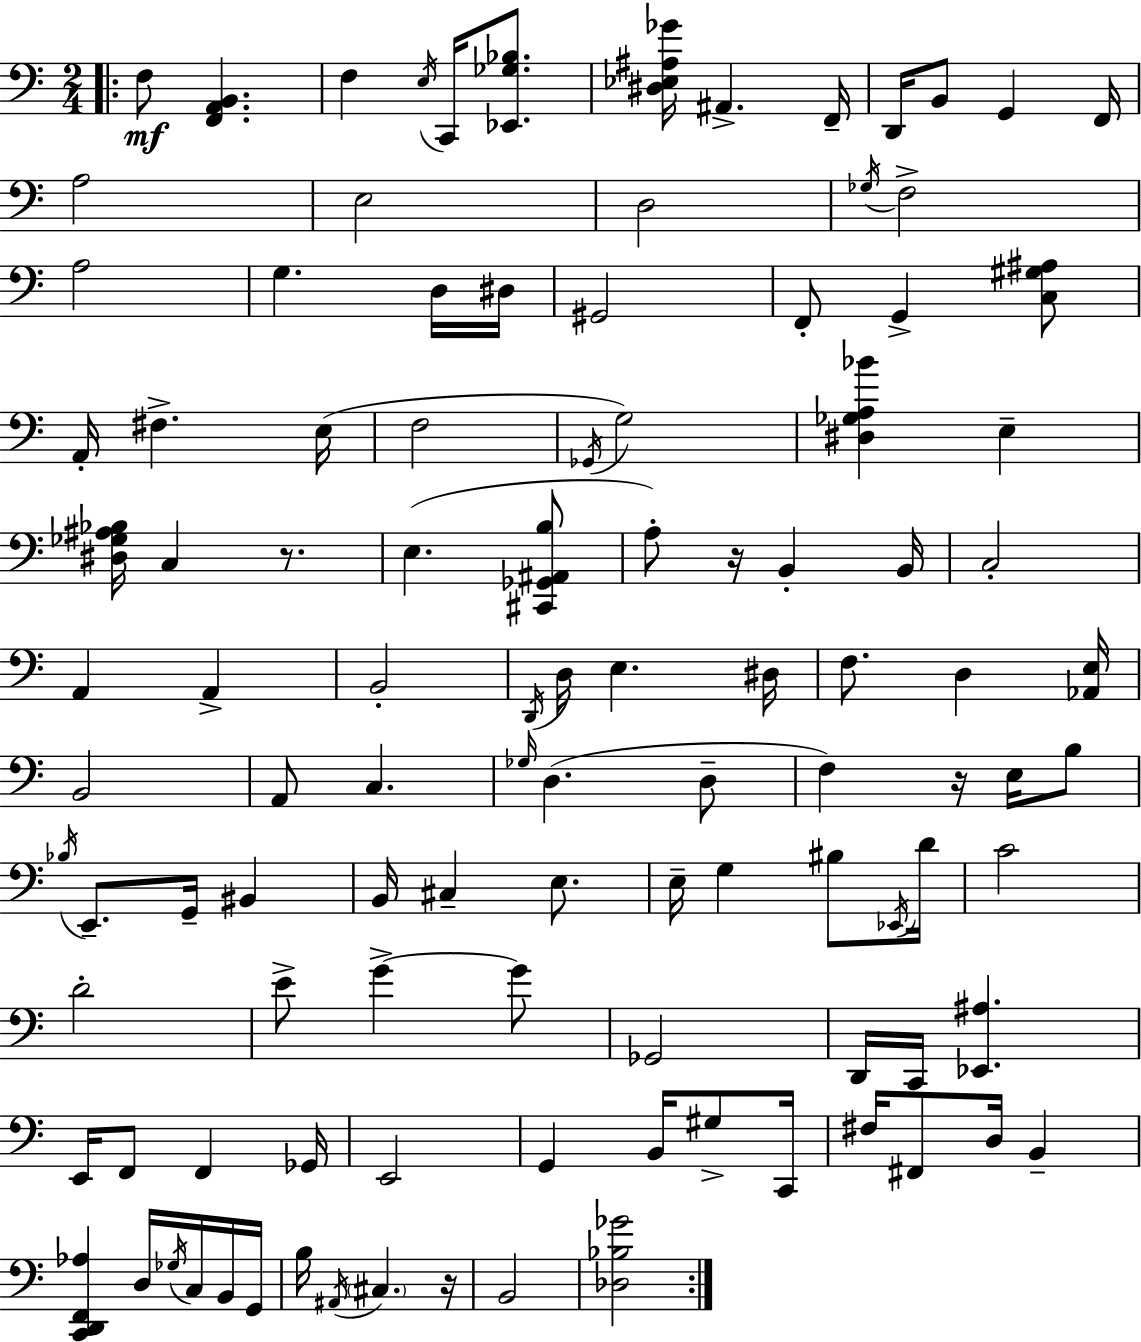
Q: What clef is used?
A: bass